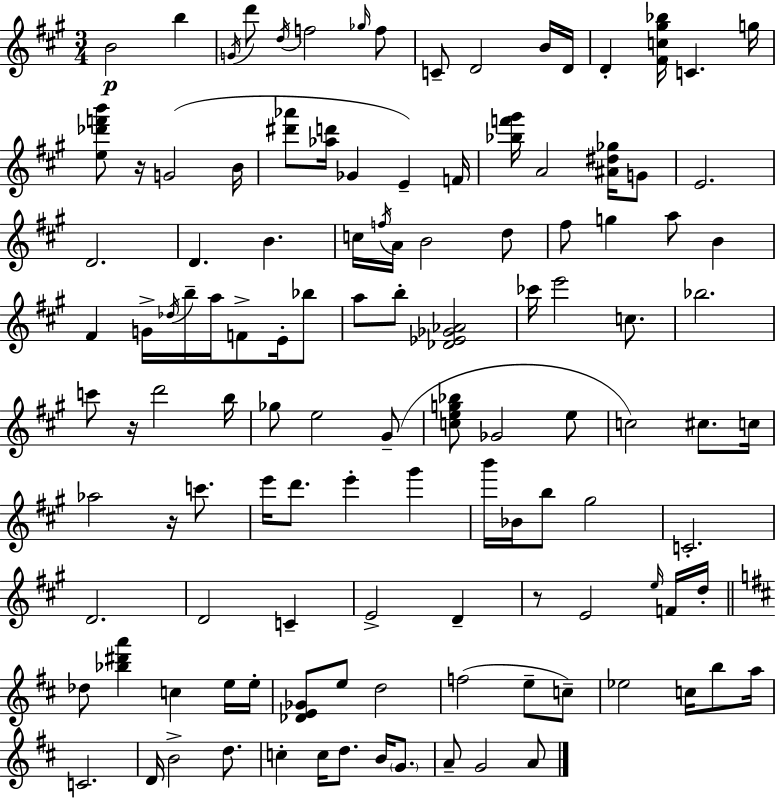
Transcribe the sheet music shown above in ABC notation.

X:1
T:
M:3/4
L:1/8
K:A
!p!B4 b2 | {/=G/2} d' {/d/2} =f4 {_g/2} =f | !tenuto!=C D4 B/2 D/2 | .D2 [F=cg_b]/2 =C3 =g/2 |
[e_d'=f'b'] z/2 (=G4 B/2 | [^d'_a'] [_a=d']/2 _G2 !tenuto!E2) =F/2 | [_b=f'g']/2 A4 [^A^d_g]/2 =G | E6 |
D6 | D3 B3 | =c/2 {/=f/2} A/2 B4 d | f =g2 a B2 |
F2 !accent!=G/2 {/_d/2} !tenuto!b/2 a/2 !accent!=F .E/2 _b | a .b [_D_E_G_A]4 | _c'/2 e'4 =c3/2 | _b6 |
=c' z/2 d'4 b/2 | _g e4 (!tenuto!^G | [=ce=g_b] _G4 e | =c4) ^c3/2 =c/2 |
_a4 z/2 =c'3/2 | e'/2 d'3/2 .e'2 g'2 | b'/2 _B/2 =b g4 | .=C6 |
D6 | D4 !tenuto!=C2 | !accent!E4 !tenuto!D2 | z E4 {e/2} =F/2 .d/2 ||
K:Bm
_d [_b^d'a']2 =c2 e/2 .e/2 | [_DE_G] e =d4 | (=f4 !tenuto!e !tenuto!=c) | _e4 =c/2 b a/2 |
=C6 | D/2 !accent!B4 d3/2 | .=c2 =c/2 d3/2 B/2 G3/2 | !tenuto!A G4 A |]